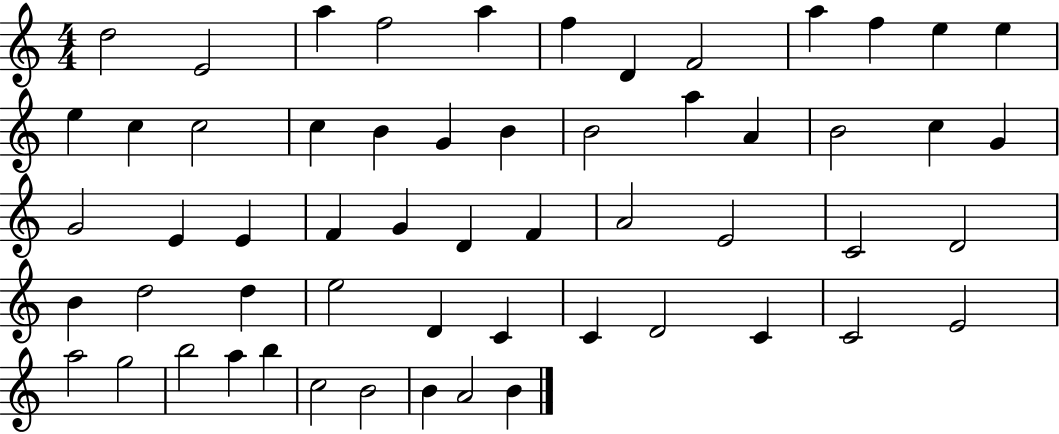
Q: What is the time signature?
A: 4/4